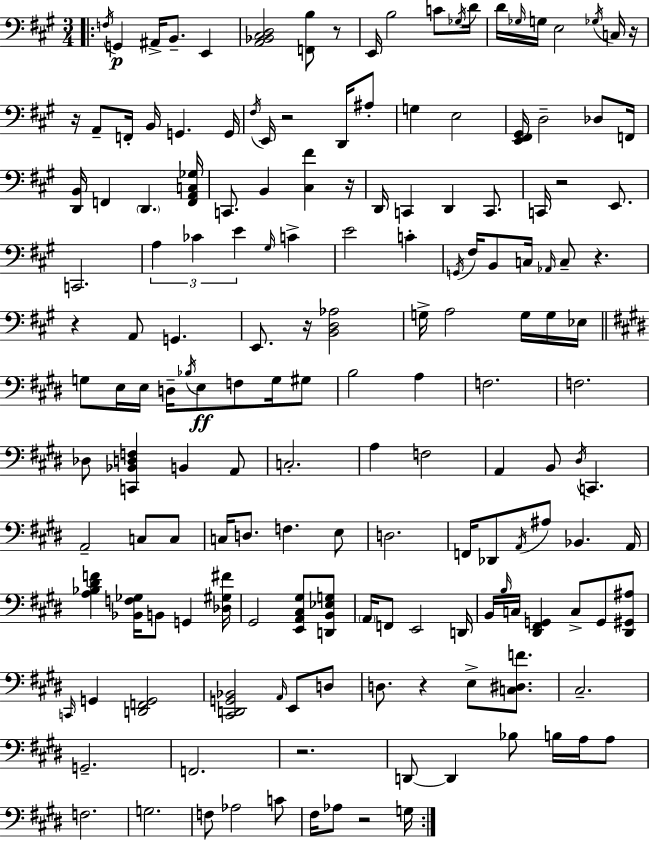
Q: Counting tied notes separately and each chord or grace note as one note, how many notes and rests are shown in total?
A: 165